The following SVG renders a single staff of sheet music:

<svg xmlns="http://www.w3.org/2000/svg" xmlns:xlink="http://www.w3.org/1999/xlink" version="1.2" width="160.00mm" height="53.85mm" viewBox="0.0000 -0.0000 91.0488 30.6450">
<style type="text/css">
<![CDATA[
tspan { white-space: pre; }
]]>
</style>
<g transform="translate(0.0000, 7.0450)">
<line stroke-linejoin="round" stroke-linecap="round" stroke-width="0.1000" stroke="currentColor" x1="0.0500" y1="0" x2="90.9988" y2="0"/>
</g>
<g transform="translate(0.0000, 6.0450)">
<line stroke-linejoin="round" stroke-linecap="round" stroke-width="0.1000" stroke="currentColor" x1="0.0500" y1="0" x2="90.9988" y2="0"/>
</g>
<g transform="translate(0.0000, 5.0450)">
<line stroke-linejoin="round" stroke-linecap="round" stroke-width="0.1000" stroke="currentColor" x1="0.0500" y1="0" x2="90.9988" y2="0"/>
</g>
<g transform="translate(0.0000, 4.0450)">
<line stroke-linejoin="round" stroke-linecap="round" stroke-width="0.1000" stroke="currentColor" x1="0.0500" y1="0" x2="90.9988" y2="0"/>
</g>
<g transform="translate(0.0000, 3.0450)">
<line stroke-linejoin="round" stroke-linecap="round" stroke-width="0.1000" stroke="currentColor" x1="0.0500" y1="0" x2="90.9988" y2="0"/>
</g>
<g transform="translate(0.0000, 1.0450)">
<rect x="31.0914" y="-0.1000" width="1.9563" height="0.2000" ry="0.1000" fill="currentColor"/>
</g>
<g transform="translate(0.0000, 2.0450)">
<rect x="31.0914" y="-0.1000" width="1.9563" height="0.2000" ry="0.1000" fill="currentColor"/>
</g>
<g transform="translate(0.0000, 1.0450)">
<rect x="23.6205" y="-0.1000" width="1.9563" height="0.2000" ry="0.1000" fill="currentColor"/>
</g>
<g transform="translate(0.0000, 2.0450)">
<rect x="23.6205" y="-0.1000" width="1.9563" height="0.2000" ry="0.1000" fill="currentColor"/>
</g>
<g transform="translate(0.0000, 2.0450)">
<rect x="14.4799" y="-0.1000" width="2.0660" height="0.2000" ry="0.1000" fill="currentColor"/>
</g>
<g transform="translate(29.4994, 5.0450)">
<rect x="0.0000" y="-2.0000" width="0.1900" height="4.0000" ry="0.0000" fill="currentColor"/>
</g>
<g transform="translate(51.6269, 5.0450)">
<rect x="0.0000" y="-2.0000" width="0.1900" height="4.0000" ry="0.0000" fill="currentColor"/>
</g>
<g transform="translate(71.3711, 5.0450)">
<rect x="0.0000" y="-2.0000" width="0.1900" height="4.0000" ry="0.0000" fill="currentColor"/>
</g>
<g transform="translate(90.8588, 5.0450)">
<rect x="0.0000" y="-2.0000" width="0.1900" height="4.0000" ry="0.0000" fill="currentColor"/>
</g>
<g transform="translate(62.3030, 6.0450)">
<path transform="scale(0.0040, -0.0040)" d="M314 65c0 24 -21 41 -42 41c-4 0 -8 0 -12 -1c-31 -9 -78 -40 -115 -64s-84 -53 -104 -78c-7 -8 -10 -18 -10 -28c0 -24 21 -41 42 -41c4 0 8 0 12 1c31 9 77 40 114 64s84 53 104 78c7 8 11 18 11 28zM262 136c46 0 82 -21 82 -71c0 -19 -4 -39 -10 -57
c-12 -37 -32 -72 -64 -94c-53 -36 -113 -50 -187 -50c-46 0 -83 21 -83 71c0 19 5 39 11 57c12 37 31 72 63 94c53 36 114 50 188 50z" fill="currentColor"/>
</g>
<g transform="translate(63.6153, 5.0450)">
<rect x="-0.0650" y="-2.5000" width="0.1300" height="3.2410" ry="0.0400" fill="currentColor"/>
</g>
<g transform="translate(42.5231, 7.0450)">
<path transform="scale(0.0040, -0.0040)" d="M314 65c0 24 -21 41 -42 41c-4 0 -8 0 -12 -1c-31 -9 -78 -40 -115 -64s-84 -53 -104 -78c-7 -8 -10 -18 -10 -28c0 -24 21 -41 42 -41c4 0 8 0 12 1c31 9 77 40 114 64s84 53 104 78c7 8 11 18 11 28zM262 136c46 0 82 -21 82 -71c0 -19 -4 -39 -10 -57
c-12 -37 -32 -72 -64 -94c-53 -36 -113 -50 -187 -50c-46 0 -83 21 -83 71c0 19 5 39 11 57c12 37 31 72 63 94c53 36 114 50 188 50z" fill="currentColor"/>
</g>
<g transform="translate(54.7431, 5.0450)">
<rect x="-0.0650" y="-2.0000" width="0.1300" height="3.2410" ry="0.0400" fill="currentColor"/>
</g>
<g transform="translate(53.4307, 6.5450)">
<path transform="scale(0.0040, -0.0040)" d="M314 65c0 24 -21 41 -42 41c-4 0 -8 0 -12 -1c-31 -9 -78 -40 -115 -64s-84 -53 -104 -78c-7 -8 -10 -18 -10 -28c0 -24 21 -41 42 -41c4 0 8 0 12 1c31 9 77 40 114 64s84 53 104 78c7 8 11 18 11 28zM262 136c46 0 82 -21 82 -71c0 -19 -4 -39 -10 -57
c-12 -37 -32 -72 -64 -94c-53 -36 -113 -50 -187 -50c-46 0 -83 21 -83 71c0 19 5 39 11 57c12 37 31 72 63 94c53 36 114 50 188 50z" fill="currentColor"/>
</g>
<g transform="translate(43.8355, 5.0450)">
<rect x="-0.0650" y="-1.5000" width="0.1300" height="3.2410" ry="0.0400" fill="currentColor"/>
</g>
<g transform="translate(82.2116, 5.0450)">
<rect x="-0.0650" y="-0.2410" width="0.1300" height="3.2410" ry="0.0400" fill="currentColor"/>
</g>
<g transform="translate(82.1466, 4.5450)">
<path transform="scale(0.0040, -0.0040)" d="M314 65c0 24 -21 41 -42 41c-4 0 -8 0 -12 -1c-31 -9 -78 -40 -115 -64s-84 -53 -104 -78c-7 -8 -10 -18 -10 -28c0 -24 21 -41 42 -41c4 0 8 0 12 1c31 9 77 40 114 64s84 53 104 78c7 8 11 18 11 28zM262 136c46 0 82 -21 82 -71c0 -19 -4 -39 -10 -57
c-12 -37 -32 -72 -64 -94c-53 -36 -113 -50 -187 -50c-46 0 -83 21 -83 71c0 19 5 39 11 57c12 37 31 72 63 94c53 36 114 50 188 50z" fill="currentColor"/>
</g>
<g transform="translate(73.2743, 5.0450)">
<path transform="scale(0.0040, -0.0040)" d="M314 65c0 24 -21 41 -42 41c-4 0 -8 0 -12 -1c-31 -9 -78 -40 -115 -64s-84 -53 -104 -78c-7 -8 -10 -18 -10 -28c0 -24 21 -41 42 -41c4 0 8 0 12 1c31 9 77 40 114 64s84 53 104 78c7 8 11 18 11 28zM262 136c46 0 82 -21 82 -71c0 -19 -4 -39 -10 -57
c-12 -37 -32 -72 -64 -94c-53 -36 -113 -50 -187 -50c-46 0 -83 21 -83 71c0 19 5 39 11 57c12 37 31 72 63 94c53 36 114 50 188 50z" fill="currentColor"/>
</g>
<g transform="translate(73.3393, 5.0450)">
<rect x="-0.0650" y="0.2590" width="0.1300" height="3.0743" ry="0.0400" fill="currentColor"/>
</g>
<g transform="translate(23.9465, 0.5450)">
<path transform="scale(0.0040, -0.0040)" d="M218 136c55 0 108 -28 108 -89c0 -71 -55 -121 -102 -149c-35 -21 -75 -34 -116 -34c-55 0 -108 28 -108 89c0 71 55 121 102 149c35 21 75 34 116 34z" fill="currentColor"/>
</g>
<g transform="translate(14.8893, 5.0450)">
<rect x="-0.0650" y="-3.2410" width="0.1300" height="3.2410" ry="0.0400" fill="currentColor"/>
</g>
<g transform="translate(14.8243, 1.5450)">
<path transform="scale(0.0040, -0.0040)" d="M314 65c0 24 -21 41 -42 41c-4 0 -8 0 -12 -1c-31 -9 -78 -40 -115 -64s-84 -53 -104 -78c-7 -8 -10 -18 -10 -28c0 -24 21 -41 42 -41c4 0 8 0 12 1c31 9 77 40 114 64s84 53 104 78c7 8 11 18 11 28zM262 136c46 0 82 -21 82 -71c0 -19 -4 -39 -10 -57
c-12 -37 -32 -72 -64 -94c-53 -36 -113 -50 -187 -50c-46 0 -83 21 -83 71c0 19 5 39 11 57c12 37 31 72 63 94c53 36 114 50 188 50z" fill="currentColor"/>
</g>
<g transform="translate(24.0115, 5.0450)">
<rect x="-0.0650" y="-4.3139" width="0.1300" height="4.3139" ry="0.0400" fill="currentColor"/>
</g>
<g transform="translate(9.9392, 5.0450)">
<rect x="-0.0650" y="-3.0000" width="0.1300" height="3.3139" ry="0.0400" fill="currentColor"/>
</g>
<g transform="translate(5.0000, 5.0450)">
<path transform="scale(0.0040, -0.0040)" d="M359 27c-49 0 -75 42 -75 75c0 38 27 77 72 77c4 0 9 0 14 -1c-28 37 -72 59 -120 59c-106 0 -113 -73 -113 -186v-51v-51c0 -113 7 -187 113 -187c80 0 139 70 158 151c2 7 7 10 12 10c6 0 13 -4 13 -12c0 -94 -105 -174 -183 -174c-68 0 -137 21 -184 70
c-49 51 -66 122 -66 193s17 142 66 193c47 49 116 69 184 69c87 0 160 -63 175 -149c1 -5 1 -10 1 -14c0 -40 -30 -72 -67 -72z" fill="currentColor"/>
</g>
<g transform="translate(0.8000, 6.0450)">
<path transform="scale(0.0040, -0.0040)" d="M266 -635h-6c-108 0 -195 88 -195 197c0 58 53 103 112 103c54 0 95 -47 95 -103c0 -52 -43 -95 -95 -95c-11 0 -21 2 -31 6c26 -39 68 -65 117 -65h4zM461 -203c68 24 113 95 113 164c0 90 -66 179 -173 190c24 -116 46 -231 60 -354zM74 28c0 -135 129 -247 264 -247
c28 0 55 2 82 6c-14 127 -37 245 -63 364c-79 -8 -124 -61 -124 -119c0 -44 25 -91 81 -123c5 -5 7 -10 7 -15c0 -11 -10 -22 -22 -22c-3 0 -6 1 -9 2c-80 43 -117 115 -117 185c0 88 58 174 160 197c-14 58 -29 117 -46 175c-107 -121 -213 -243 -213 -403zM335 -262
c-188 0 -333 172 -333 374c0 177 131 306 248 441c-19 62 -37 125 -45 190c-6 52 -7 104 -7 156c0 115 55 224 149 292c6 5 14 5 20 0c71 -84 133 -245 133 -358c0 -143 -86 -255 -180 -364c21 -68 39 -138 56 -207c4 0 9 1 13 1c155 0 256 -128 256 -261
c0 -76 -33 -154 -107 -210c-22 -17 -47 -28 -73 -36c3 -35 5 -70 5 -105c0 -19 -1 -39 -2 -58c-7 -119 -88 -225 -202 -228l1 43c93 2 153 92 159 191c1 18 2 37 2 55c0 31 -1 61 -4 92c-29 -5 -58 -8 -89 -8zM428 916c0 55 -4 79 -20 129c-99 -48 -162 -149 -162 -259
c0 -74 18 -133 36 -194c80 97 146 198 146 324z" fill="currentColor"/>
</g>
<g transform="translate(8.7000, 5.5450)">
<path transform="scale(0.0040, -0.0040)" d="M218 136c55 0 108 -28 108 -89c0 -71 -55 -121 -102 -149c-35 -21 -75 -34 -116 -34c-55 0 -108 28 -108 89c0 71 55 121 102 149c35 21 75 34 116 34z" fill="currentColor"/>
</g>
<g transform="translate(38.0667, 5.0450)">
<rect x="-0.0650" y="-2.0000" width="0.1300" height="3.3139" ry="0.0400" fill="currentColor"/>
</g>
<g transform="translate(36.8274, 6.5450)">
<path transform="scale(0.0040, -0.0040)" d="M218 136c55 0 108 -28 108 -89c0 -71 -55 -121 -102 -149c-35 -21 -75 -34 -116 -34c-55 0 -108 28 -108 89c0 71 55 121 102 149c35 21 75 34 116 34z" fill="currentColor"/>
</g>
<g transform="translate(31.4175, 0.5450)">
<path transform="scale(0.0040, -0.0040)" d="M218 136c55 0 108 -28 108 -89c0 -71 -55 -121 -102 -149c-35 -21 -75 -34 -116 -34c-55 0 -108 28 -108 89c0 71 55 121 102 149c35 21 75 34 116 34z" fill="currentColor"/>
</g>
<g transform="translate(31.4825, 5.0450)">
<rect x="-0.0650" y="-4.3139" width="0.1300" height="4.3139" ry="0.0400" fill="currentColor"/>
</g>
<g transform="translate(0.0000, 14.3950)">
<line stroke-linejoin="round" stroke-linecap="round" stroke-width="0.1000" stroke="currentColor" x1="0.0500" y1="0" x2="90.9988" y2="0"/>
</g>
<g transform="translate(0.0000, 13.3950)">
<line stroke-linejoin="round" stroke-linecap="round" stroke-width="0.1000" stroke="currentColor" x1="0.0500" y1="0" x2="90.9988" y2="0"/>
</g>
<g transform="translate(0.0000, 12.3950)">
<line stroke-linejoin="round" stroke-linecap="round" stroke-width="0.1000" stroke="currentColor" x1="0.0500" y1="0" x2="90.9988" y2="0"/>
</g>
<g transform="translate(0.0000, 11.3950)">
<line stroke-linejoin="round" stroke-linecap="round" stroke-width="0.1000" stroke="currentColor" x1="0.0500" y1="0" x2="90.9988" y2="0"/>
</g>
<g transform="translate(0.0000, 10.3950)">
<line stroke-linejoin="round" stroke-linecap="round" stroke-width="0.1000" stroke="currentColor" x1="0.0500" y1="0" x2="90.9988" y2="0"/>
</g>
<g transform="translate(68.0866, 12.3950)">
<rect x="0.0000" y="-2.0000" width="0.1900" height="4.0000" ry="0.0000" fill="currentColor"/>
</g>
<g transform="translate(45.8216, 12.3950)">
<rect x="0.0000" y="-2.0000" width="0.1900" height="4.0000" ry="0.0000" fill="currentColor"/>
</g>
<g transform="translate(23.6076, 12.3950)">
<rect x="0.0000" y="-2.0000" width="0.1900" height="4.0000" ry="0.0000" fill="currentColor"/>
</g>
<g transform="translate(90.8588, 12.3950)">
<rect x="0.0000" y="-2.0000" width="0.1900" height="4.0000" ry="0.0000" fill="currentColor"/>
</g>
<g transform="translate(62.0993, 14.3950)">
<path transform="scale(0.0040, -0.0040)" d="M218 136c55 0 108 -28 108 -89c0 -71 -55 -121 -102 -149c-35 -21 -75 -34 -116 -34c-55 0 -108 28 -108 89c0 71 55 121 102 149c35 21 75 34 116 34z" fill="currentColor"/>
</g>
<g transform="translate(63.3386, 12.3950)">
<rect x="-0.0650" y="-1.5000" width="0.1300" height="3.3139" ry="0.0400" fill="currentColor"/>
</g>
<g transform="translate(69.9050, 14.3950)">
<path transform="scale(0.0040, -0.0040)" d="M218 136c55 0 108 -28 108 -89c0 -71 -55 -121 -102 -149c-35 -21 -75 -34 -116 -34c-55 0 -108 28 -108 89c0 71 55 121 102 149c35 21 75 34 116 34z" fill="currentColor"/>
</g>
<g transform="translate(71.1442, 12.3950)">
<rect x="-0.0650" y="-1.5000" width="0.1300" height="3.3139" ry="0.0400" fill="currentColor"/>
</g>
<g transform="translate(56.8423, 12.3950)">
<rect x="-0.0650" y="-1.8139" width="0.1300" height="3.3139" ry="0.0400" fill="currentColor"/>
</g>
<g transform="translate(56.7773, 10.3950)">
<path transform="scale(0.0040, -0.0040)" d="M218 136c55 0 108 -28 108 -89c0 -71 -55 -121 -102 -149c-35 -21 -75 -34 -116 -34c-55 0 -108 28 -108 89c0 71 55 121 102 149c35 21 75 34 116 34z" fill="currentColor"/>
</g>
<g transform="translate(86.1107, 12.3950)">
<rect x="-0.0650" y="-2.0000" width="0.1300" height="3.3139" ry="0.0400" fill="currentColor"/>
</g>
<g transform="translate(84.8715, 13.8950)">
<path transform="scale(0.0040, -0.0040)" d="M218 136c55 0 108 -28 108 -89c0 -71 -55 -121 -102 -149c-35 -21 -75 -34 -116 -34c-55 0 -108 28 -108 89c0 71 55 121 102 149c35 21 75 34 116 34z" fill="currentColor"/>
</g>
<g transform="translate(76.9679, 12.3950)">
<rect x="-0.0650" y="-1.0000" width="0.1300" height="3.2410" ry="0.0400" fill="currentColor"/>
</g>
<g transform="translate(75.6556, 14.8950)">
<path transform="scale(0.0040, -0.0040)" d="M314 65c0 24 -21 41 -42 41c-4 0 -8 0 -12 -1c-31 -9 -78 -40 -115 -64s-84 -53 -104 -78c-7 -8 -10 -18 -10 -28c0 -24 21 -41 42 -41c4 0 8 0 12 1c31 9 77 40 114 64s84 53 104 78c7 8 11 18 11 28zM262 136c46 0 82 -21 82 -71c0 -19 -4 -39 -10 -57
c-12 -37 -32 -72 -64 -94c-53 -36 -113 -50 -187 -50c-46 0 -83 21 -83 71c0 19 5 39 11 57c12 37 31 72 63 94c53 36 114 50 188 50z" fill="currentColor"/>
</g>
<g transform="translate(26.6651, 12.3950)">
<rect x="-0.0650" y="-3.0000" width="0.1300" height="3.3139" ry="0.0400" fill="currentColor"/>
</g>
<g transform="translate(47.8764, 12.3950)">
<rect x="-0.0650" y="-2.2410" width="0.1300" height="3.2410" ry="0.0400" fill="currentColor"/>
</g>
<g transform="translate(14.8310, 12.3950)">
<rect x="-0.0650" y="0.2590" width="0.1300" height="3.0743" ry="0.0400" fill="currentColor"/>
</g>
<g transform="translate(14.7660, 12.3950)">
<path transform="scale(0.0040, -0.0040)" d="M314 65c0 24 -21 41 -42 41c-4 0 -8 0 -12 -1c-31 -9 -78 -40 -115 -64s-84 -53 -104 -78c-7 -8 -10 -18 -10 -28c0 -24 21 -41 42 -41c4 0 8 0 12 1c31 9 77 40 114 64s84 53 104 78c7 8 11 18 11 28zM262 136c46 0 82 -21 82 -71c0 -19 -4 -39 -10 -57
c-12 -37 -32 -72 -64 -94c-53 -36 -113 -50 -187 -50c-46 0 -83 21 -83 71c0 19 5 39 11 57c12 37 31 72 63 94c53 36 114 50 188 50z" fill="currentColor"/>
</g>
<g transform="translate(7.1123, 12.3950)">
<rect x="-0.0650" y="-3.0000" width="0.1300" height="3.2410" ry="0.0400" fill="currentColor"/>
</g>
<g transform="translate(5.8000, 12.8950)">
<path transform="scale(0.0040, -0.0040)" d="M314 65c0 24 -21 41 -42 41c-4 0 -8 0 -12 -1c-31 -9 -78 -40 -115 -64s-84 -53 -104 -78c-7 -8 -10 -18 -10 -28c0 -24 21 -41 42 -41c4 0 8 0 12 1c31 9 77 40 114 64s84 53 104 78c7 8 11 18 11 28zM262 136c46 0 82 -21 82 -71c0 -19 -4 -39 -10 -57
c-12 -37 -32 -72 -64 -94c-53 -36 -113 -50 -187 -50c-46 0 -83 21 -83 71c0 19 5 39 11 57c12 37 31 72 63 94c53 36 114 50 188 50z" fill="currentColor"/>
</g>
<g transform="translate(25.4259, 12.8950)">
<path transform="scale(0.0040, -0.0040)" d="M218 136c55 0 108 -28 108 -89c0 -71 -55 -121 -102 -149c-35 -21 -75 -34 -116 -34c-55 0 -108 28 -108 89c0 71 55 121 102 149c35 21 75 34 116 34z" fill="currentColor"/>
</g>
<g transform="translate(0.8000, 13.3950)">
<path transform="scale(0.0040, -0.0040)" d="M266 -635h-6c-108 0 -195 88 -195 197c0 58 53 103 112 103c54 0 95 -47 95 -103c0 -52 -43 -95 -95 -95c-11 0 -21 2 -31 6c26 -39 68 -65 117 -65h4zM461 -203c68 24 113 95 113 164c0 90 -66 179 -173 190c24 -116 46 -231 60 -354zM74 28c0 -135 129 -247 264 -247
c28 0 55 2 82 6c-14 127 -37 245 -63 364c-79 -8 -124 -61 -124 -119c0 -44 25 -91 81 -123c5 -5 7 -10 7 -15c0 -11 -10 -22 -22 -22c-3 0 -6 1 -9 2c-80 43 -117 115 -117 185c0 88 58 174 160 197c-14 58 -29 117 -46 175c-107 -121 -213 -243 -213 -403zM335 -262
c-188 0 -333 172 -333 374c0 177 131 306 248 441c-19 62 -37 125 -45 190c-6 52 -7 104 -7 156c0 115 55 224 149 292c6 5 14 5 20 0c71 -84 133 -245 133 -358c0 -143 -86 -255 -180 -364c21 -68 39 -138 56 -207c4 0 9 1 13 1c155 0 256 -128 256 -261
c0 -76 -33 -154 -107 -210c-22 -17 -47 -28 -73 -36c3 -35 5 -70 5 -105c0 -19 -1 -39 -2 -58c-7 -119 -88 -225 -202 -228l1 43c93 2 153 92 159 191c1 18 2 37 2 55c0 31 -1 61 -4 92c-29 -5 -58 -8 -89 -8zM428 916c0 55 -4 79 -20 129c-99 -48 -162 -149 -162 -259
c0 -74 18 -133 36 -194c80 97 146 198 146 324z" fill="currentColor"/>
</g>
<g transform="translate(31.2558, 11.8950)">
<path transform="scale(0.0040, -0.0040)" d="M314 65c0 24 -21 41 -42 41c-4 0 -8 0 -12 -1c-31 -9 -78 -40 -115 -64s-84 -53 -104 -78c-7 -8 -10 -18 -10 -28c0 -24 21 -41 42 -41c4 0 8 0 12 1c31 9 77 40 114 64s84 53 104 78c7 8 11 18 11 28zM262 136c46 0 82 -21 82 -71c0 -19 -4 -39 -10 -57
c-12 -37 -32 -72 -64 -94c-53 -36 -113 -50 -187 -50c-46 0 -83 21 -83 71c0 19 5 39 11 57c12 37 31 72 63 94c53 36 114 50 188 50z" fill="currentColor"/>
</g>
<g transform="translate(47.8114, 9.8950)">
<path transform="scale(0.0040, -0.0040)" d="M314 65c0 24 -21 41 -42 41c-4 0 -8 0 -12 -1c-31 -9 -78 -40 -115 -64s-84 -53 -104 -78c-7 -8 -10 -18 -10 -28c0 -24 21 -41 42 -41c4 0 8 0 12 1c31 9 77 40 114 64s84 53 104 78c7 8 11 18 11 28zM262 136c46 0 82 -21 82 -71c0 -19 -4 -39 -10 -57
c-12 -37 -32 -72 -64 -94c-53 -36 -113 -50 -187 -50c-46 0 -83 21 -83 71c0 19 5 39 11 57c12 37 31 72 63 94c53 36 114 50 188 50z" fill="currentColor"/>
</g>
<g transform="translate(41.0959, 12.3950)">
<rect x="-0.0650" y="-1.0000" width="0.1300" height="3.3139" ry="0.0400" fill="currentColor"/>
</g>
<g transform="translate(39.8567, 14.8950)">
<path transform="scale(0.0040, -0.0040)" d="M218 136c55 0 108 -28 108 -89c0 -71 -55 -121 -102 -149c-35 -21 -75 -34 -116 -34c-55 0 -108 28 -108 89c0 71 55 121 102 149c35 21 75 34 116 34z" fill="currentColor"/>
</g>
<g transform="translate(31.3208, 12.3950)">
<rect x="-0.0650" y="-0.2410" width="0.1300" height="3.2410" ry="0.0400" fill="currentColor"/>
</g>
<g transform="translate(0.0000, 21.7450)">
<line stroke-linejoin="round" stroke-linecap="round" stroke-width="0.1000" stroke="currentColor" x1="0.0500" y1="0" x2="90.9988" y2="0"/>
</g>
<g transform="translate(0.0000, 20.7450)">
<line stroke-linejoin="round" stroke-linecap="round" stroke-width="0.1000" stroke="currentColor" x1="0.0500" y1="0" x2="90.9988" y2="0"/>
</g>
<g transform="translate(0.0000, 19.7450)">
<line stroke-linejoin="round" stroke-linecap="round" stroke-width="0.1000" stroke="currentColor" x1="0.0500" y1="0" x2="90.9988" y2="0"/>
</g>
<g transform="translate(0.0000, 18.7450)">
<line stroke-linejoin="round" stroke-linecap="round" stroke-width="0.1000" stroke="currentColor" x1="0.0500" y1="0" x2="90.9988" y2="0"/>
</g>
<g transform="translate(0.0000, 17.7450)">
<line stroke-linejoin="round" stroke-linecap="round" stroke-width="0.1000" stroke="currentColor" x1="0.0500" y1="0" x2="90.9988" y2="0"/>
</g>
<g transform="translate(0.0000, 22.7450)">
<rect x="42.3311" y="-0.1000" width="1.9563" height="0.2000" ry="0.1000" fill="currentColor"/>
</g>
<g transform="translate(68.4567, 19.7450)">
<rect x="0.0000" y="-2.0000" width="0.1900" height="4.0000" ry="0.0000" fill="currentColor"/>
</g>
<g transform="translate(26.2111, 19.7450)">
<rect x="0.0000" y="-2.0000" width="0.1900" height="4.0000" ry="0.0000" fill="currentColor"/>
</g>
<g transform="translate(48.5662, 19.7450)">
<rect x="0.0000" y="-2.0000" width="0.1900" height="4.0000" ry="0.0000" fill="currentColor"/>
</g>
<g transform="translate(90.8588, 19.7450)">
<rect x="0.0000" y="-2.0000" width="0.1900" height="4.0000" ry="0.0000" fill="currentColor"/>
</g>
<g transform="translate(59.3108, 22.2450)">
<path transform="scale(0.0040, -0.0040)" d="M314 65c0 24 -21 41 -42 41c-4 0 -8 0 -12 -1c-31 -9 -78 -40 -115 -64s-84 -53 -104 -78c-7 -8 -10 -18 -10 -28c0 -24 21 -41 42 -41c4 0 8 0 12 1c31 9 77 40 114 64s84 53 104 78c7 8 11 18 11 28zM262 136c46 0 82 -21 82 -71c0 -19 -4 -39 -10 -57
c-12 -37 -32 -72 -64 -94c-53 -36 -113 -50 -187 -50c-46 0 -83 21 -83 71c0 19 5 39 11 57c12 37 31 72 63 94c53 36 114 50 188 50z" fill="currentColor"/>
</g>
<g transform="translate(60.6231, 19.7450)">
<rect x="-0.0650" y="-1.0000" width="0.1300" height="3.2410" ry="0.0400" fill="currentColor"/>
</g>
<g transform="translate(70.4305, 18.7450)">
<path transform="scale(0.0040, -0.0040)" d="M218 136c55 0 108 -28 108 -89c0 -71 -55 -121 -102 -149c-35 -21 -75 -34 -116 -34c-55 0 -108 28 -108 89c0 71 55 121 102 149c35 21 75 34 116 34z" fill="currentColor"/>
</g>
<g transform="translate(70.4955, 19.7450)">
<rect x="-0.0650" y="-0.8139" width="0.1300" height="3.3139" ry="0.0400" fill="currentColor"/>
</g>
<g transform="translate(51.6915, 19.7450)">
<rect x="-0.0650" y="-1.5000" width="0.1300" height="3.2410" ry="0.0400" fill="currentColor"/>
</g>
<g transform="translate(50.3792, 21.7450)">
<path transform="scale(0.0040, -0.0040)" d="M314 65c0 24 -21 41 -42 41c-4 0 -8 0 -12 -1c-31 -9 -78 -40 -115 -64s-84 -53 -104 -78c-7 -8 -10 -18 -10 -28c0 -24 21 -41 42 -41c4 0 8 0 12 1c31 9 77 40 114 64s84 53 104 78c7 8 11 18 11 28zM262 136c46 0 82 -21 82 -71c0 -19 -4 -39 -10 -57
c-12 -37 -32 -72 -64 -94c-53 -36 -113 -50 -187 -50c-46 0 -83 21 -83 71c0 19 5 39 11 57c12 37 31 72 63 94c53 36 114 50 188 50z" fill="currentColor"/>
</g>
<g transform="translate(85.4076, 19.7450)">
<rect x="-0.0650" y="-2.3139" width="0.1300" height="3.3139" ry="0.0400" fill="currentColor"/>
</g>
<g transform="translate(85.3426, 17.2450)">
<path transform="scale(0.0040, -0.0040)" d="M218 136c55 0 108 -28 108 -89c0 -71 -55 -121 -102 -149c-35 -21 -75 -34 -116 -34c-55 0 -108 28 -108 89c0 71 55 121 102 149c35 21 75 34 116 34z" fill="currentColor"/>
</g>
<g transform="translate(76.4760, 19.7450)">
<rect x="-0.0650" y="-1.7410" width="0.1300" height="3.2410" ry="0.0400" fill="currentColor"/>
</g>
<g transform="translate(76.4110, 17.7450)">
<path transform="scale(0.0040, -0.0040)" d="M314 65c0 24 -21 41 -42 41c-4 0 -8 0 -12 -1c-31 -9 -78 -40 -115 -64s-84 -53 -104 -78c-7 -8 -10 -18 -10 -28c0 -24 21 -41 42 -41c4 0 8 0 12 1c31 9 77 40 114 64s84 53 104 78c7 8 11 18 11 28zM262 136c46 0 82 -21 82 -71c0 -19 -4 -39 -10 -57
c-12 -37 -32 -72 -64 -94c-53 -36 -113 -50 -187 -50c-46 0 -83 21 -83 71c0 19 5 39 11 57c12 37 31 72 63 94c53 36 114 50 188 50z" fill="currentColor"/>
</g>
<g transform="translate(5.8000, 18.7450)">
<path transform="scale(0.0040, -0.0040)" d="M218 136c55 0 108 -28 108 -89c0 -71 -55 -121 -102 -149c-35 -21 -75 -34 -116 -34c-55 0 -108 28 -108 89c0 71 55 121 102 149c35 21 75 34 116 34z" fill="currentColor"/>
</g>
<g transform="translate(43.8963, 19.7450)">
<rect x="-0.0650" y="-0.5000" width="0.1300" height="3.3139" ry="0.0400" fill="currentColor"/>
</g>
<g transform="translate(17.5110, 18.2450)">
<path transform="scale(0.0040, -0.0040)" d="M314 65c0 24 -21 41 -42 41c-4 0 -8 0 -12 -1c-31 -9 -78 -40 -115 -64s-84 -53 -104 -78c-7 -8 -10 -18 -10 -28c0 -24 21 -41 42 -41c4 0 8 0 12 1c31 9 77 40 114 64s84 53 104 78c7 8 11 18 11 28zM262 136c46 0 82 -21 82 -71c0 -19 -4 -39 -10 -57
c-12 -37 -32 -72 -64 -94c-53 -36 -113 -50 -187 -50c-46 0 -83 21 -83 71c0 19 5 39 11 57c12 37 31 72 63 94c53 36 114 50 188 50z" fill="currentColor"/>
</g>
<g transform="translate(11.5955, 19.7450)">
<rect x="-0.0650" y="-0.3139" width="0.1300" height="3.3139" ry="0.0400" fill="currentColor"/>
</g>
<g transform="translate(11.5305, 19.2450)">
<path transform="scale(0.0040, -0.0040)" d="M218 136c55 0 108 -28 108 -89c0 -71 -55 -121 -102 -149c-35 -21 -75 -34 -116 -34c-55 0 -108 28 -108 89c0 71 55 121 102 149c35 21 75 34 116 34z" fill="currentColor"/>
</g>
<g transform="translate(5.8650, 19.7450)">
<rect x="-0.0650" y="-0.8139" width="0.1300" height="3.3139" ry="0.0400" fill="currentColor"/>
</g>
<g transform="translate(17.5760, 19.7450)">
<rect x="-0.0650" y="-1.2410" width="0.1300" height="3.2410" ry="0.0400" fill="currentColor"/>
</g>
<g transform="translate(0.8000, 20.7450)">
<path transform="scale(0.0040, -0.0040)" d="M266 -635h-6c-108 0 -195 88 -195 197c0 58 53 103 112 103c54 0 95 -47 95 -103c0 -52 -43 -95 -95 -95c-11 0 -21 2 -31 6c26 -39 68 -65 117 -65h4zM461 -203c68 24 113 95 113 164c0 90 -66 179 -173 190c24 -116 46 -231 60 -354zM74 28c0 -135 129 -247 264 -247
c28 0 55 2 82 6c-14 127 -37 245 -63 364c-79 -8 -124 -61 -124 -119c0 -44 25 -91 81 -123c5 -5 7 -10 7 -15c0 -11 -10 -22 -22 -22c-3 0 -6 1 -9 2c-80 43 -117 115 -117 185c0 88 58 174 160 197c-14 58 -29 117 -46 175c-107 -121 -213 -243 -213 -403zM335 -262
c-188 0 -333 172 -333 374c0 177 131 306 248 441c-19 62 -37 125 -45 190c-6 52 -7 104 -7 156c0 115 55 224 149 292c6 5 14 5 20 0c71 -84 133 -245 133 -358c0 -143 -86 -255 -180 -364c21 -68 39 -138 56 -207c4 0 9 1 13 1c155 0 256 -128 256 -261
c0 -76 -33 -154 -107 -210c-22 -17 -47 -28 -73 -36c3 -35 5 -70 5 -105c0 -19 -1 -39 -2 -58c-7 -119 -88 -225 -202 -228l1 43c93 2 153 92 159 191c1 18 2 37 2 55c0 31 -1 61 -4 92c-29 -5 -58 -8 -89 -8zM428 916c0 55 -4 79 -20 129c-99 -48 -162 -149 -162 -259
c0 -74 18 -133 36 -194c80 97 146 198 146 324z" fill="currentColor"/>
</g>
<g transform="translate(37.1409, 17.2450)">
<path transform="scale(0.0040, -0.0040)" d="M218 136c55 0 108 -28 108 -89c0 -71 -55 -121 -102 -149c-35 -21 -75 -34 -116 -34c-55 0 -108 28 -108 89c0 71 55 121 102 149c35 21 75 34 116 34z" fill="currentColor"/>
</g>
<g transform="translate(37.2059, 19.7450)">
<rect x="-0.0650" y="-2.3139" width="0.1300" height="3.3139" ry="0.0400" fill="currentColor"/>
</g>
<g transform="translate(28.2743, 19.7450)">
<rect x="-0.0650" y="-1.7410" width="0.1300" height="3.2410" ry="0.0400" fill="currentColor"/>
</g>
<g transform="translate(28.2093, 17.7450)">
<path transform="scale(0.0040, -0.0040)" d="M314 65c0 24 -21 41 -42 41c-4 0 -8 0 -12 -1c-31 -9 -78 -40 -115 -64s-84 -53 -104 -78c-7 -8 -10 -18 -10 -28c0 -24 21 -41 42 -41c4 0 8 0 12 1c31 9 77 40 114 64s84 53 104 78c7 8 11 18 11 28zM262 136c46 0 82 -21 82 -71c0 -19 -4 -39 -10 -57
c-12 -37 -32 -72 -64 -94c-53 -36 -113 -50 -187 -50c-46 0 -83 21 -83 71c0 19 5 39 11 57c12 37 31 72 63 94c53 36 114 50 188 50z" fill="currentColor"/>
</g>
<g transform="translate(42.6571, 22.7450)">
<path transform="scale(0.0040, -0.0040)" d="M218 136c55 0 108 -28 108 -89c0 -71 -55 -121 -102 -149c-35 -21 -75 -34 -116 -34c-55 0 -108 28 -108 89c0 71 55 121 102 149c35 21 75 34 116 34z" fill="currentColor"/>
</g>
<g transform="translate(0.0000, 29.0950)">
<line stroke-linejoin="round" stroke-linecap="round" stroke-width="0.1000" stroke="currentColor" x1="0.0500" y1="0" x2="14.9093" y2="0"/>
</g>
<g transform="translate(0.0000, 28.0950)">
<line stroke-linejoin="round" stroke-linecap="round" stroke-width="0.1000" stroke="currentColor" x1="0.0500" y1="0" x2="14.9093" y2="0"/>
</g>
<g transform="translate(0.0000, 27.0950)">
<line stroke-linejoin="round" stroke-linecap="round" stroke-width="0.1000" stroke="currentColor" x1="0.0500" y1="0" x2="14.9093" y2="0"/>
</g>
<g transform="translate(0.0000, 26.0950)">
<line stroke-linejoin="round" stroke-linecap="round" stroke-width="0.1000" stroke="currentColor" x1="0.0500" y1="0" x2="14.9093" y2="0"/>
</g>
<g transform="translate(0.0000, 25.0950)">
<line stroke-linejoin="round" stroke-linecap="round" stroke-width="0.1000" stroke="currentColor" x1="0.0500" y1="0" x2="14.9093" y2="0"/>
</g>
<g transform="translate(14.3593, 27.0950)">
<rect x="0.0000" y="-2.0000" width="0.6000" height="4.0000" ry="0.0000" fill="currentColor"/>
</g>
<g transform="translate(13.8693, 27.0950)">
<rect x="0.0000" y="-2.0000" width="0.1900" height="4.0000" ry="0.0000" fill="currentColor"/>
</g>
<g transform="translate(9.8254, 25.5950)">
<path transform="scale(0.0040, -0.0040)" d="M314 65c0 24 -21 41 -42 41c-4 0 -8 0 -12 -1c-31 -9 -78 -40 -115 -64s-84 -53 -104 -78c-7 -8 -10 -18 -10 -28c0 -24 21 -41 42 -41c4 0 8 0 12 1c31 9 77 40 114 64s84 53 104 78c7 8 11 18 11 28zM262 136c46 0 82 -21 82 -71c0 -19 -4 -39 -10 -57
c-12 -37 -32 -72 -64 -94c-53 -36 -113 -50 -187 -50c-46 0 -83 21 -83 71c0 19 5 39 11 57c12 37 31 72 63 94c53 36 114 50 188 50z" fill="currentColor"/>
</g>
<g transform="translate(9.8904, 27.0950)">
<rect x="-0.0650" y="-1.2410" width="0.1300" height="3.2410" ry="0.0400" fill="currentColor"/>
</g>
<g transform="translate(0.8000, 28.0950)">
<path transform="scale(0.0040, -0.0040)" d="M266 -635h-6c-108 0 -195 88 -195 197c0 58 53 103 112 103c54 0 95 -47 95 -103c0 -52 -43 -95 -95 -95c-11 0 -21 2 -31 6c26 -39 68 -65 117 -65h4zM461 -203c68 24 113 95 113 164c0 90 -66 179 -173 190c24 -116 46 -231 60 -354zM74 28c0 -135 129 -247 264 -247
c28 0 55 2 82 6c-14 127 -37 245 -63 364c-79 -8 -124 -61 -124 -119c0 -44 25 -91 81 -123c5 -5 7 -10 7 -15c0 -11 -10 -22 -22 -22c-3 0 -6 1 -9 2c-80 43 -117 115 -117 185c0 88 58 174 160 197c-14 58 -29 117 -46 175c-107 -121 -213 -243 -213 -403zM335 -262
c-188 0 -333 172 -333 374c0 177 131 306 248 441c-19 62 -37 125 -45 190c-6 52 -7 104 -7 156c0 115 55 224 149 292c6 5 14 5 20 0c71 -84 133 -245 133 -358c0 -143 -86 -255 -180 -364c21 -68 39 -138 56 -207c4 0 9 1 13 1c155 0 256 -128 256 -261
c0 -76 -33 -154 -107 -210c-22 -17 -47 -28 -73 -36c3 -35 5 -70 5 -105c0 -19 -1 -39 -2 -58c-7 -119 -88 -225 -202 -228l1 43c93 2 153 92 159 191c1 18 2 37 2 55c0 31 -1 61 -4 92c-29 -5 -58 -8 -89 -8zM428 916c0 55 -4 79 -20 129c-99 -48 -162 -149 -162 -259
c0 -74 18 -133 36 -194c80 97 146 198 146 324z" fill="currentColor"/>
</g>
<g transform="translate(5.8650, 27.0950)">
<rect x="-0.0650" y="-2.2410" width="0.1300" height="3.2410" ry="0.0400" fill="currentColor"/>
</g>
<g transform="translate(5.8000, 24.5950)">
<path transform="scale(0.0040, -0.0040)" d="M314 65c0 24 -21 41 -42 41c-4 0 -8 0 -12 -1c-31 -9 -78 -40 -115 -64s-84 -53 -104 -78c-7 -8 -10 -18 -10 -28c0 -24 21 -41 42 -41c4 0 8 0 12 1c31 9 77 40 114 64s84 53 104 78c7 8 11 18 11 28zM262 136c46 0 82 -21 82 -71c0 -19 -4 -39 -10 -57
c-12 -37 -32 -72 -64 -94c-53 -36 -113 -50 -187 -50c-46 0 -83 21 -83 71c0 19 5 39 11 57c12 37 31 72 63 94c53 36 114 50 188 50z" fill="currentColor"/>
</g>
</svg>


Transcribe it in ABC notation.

X:1
T:
M:C
L:1/8
K:C
A2 b4 d'2 | d'2 F2 E4 | F4 G4 | B4 c4 |
A4 B4 | A2 c4 D2 | g4 f2 E2 | E2 D4 F2 |
d2 c2 e4 | f4 g2 C2 | E4 D4 | d2 f4 g2 |
g4 e4 |]